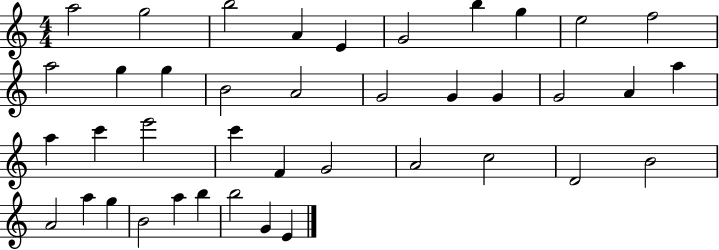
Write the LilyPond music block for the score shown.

{
  \clef treble
  \numericTimeSignature
  \time 4/4
  \key c \major
  a''2 g''2 | b''2 a'4 e'4 | g'2 b''4 g''4 | e''2 f''2 | \break a''2 g''4 g''4 | b'2 a'2 | g'2 g'4 g'4 | g'2 a'4 a''4 | \break a''4 c'''4 e'''2 | c'''4 f'4 g'2 | a'2 c''2 | d'2 b'2 | \break a'2 a''4 g''4 | b'2 a''4 b''4 | b''2 g'4 e'4 | \bar "|."
}